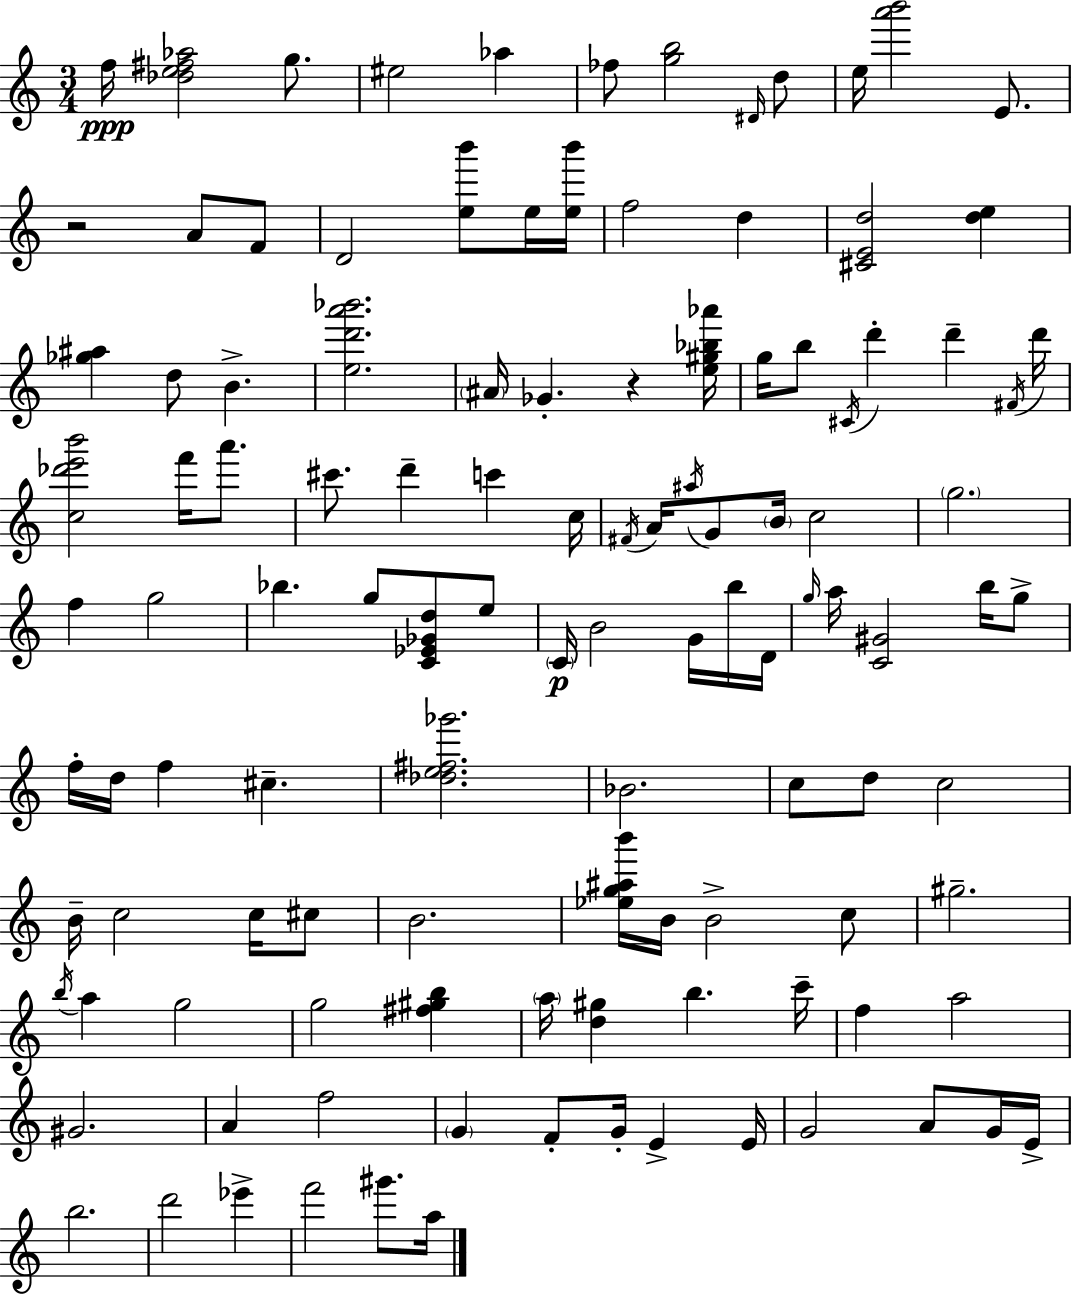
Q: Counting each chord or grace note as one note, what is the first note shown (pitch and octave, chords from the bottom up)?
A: F5